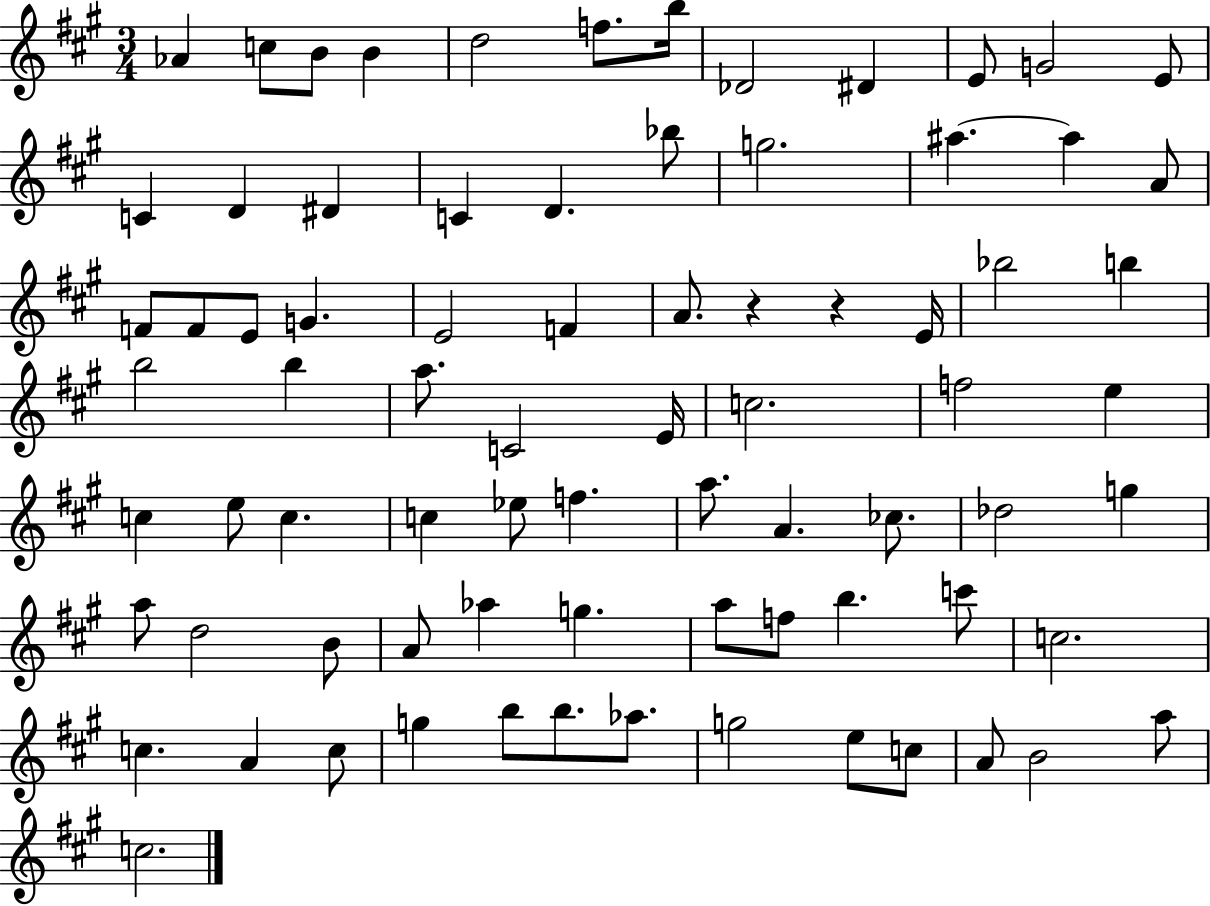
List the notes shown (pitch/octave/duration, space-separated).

Ab4/q C5/e B4/e B4/q D5/h F5/e. B5/s Db4/h D#4/q E4/e G4/h E4/e C4/q D4/q D#4/q C4/q D4/q. Bb5/e G5/h. A#5/q. A#5/q A4/e F4/e F4/e E4/e G4/q. E4/h F4/q A4/e. R/q R/q E4/s Bb5/h B5/q B5/h B5/q A5/e. C4/h E4/s C5/h. F5/h E5/q C5/q E5/e C5/q. C5/q Eb5/e F5/q. A5/e. A4/q. Cb5/e. Db5/h G5/q A5/e D5/h B4/e A4/e Ab5/q G5/q. A5/e F5/e B5/q. C6/e C5/h. C5/q. A4/q C5/e G5/q B5/e B5/e. Ab5/e. G5/h E5/e C5/e A4/e B4/h A5/e C5/h.